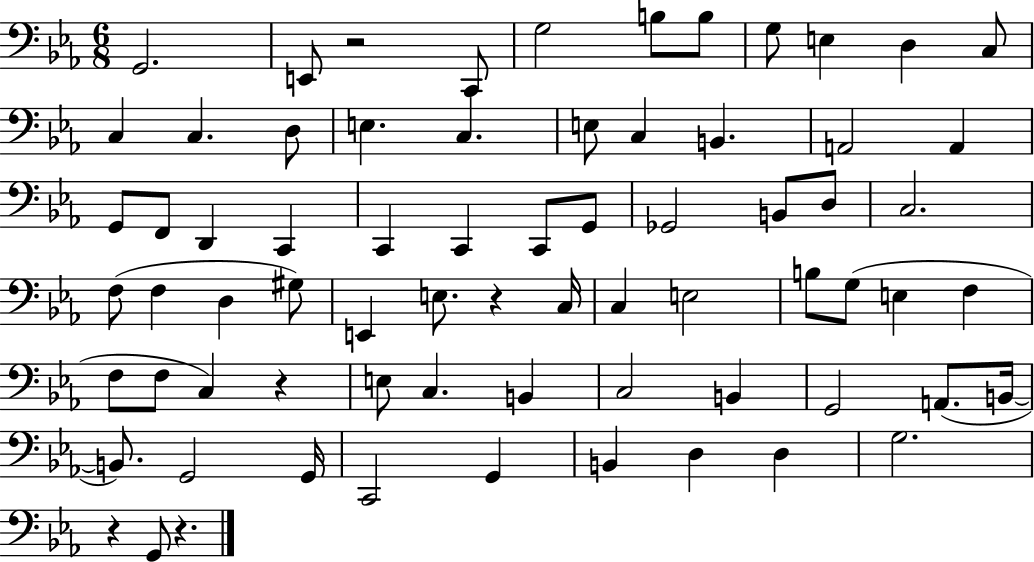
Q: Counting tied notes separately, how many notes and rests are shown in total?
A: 71